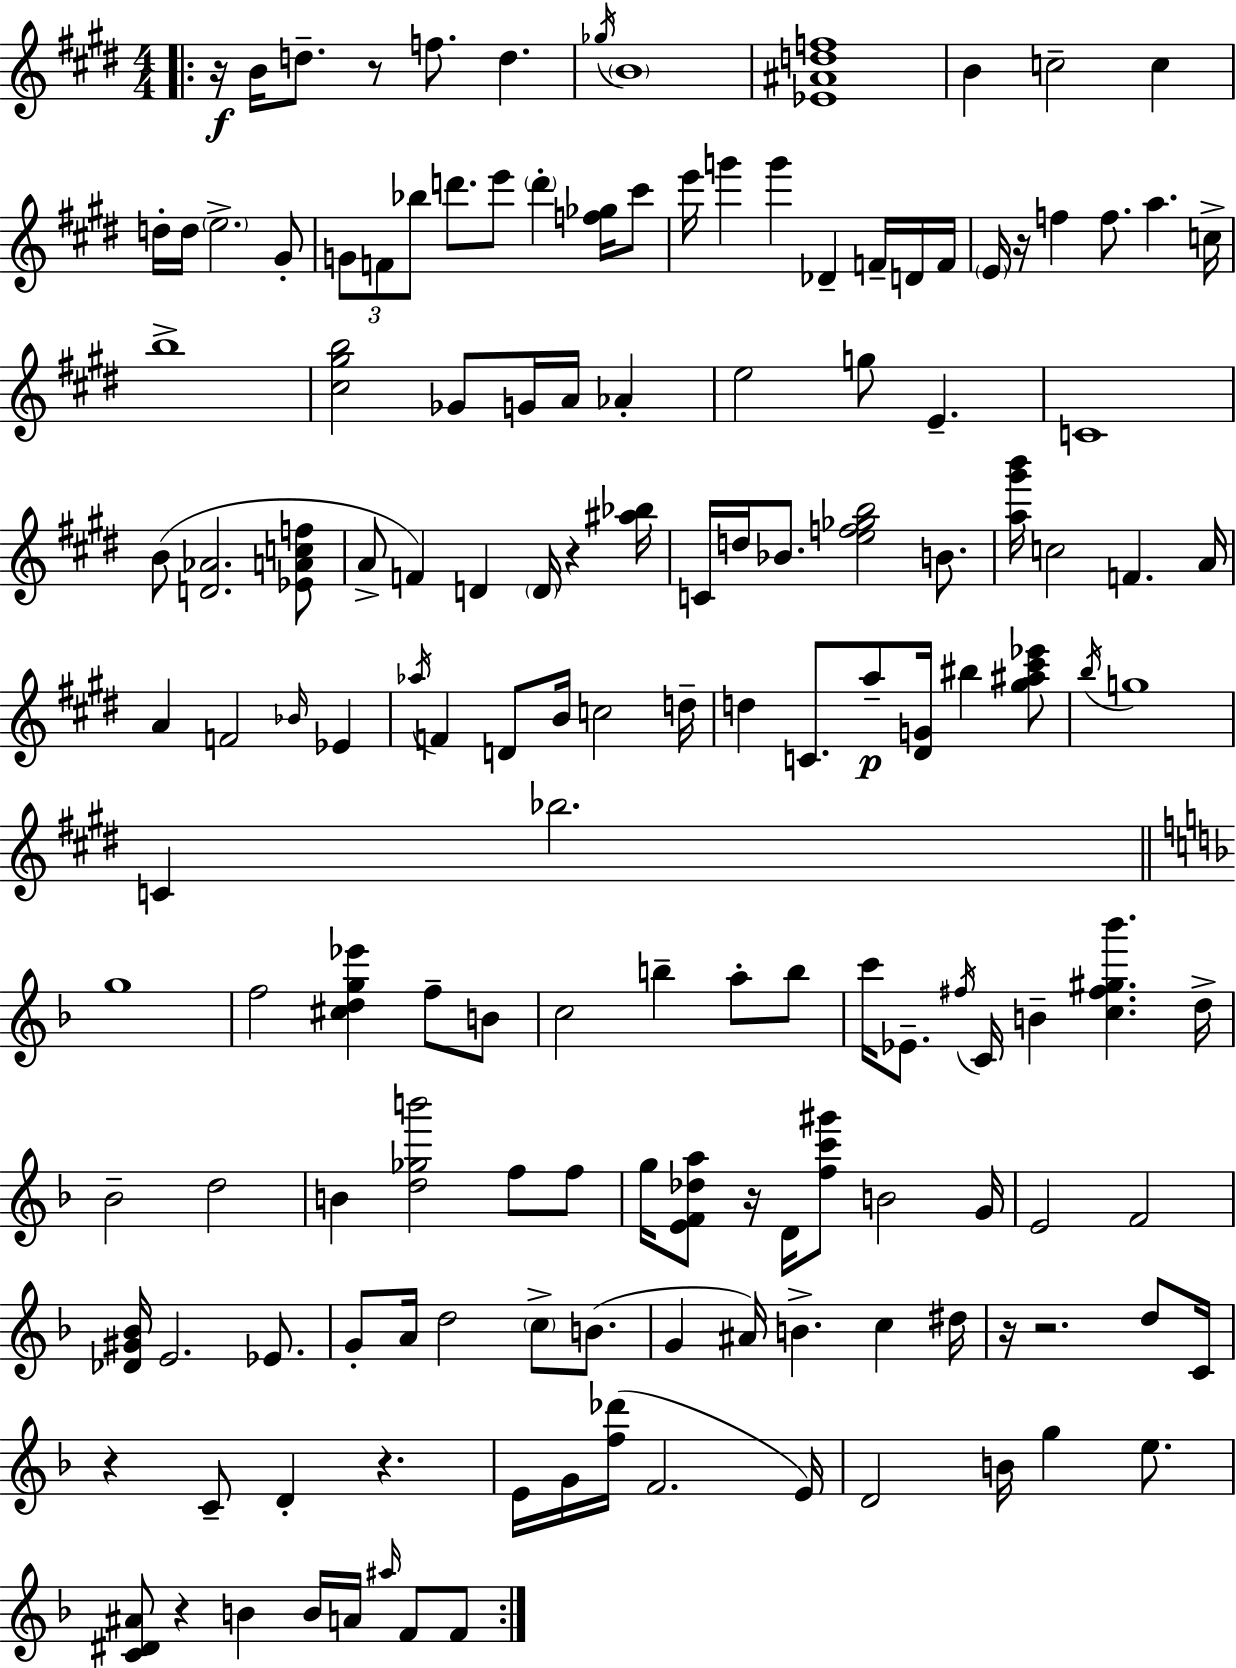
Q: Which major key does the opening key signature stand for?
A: E major